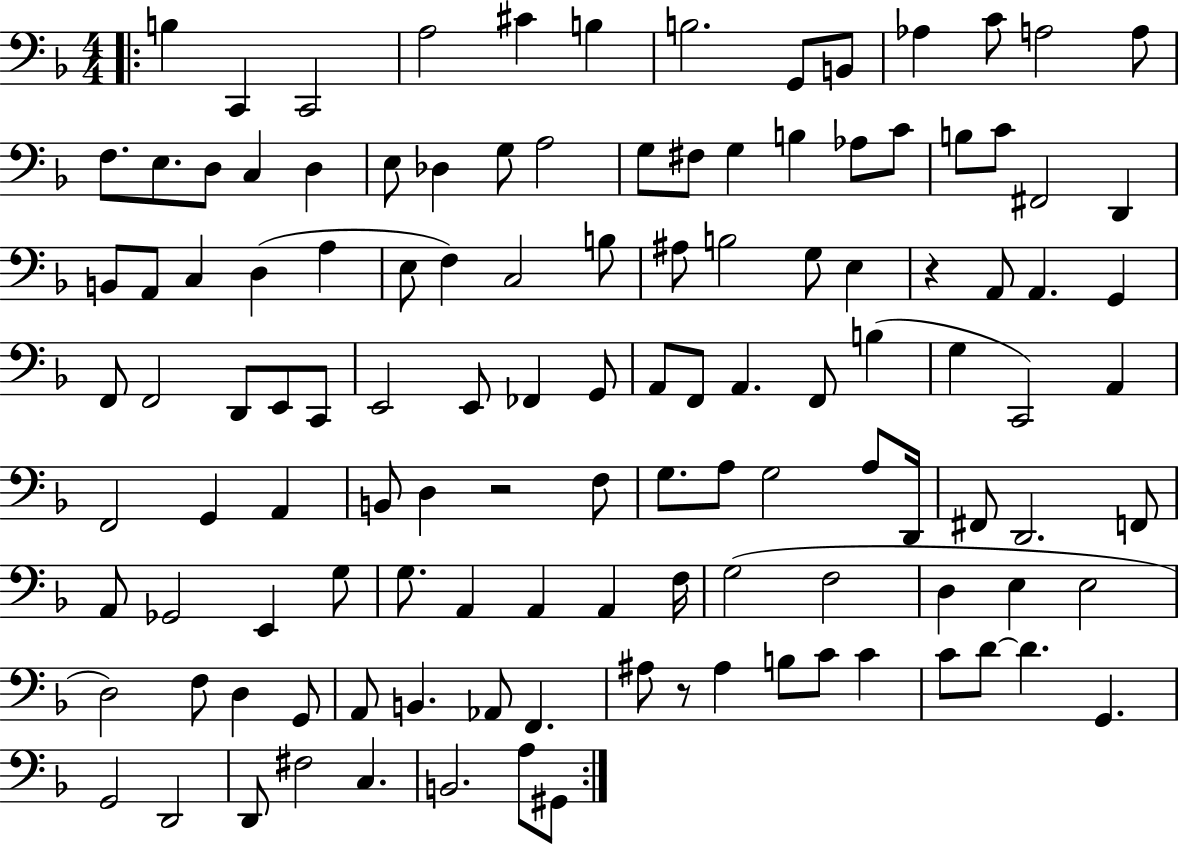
X:1
T:
M:4/4
L:1/8
K:F clef=bass
|: =B,2 C,,2 C,,4 | A,4 ^C2 =B,2 | =B,6 G,, =B,, | _A,2 C =A,4 =A, |
F,3/2 E,3/2 D, C,2 D,2 | E, _D,2 G, A,4 | G, ^F, G,2 =B,2 _A, C | =B, C ^F,,4 D,,2 |
=B,, A,, C,2 (D,2 A,2 | E, F,2) C,4 =B, | ^A, =B,4 G, E,2 | z2 A,, A,,3 G,,2 |
F,, F,,4 D,, E,, C,, | E,,4 E,, _F,,2 G,, | A,, F,, A,,3 F,, (=B,2 | G,2 C,,4) A,,2 |
F,,4 G,,2 A,,2 | =B,, D,2 z4 F, | G,3/2 A, G,4 A, D,,/2 | ^F,, D,,6 =F,, |
A,, _G,,4 E,,2 =G, | G,3/2 A,,2 A,,2 A,,2 F,/2 | (G,4 F,4 | D,2 E,2 E,4 |
D,4) F, D,2 G,, | A,, =B,,3 _A,, F,,3 | ^A, z ^A,2 =B, C C2 | C D- D3 G,,3 |
G,,4 D,,4 | D,, ^F,4 C,3 | =B,,6 A, ^G,, :|